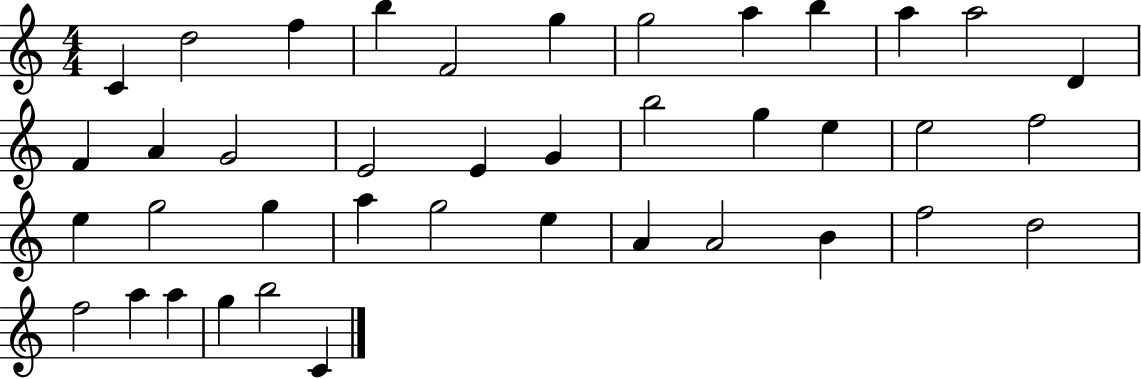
X:1
T:
M:4/4
L:1/8
K:C
C2 d4 f2 | b2 F4 g2 | g4 a2 b2 | a2 a4 D2 |
F2 A2 G4 | E4 E2 G2 | b4 g2 e2 | e4 f4 |
e2 g4 g2 | a2 g4 e2 | A2 A4 B2 | f4 d4 |
f4 a2 a2 | g2 b4 C2 |]